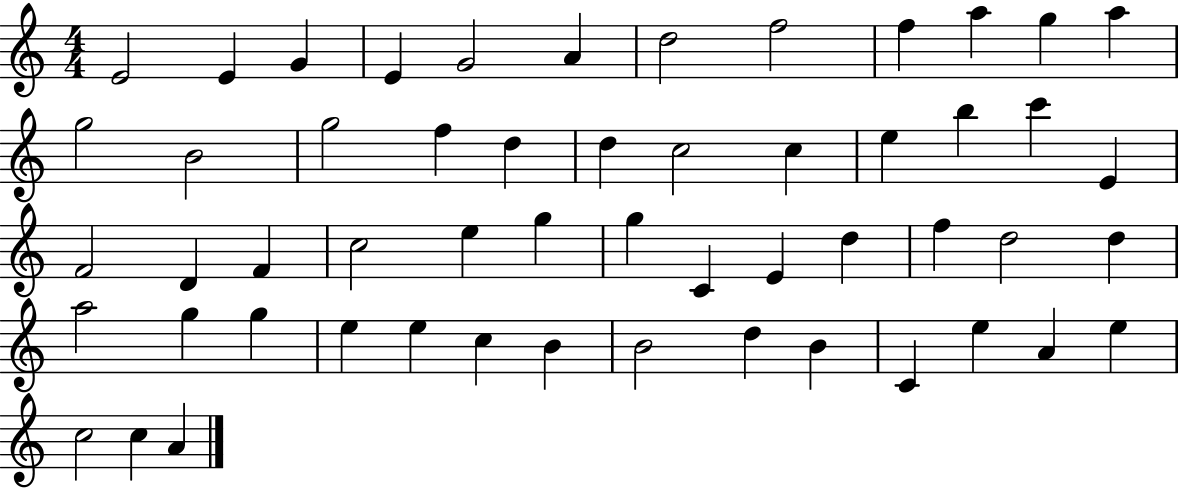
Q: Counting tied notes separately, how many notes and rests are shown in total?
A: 54